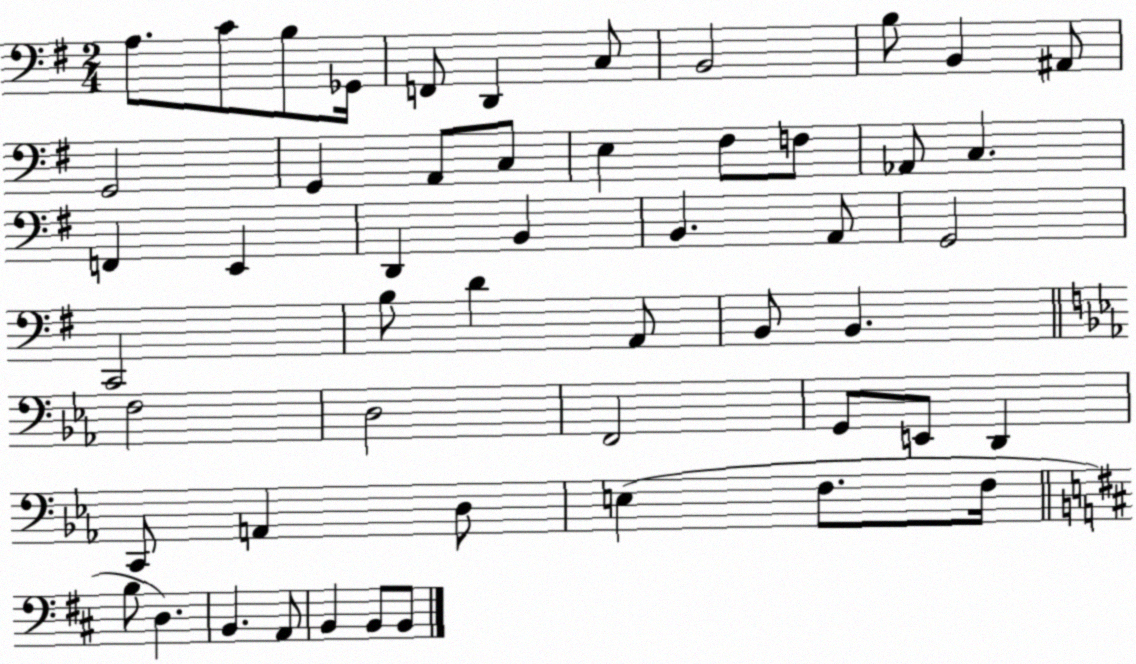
X:1
T:
M:2/4
L:1/8
K:G clef=bass
A,3/2 C B, _G,,/2 | =F,, D,,2 C, | B,,4 | B, B,,2 ^A,, |
G,,4 | G,,2 A,, C, | E,2 F, =F, | _A,, C,3 |
=F,,2 E,,2 | D,,2 B,,2 | B,,3 A,, | G,,4 |
C,,4 | B, D2 A,, | B,, B,,3 ||
K:Eb clef=bass
F,4 | D,4 | F,,4 | G,, =E,, D,,2 |
C,, =A,,2 D, | (=E,2 F,3/2 F,/2 ||
K:D clef=bass
B, D,3) | B,,3 A,, | B,,2 B,, B,, |]